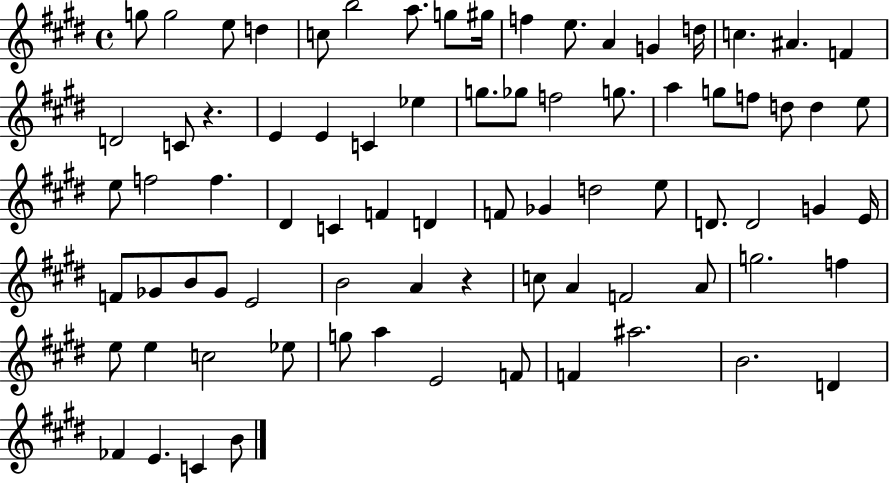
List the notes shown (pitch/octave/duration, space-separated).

G5/e G5/h E5/e D5/q C5/e B5/h A5/e. G5/e G#5/s F5/q E5/e. A4/q G4/q D5/s C5/q. A#4/q. F4/q D4/h C4/e R/q. E4/q E4/q C4/q Eb5/q G5/e. Gb5/e F5/h G5/e. A5/q G5/e F5/e D5/e D5/q E5/e E5/e F5/h F5/q. D#4/q C4/q F4/q D4/q F4/e Gb4/q D5/h E5/e D4/e. D4/h G4/q E4/s F4/e Gb4/e B4/e Gb4/e E4/h B4/h A4/q R/q C5/e A4/q F4/h A4/e G5/h. F5/q E5/e E5/q C5/h Eb5/e G5/e A5/q E4/h F4/e F4/q A#5/h. B4/h. D4/q Fb4/q E4/q. C4/q B4/e